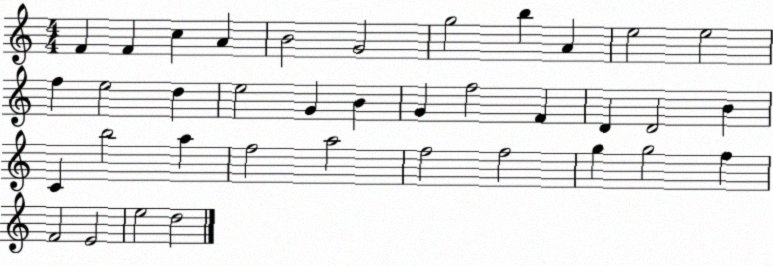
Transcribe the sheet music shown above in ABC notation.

X:1
T:
M:4/4
L:1/8
K:C
F2 F2 c2 A2 | B4 G4 | g4 b2 A2 | e4 e4 |
f2 e4 d2 | e4 G2 B2 | G2 f4 F2 | D2 D4 B2 |
C2 b4 a2 | f4 a4 | f4 f4 | g2 g4 f2 |
F4 E4 | e4 d4 |]